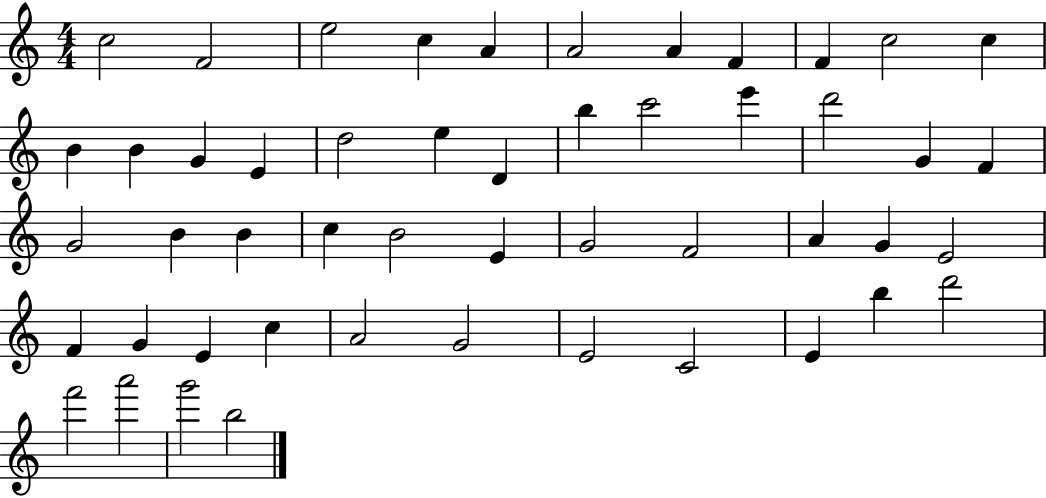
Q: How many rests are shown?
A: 0